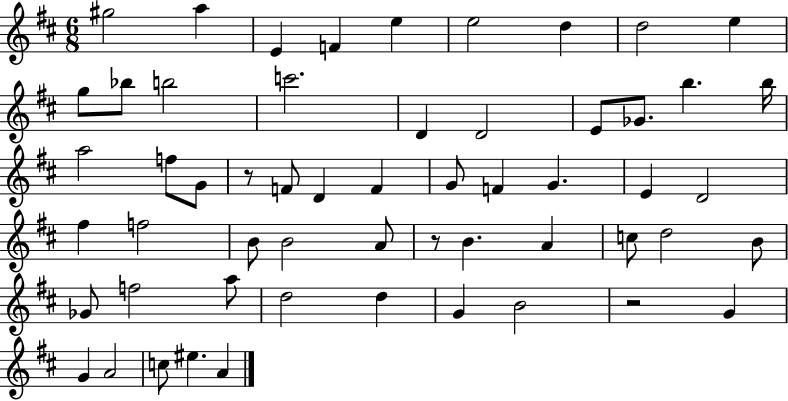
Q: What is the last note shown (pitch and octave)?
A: A4